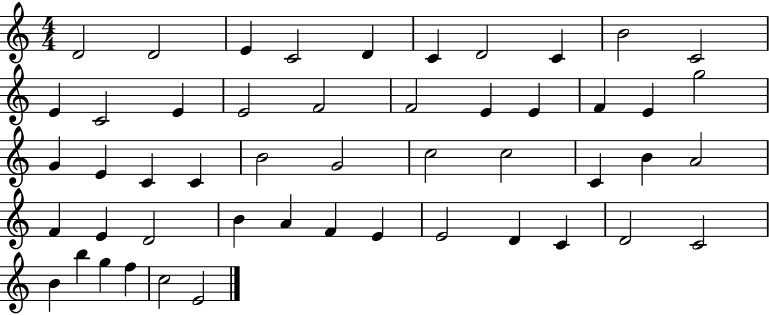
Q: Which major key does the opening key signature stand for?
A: C major